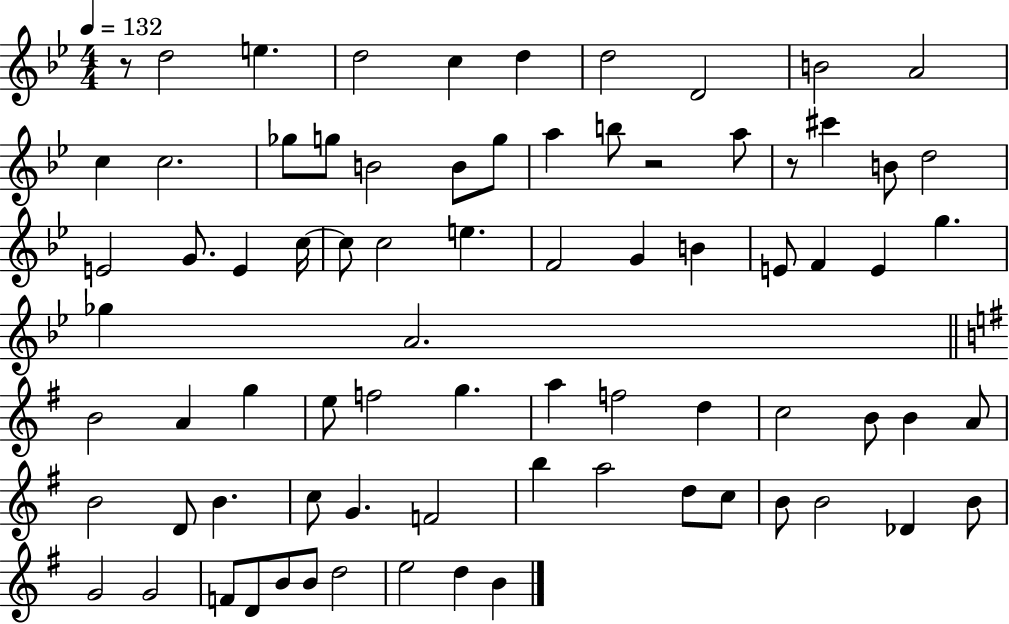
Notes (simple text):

R/e D5/h E5/q. D5/h C5/q D5/q D5/h D4/h B4/h A4/h C5/q C5/h. Gb5/e G5/e B4/h B4/e G5/e A5/q B5/e R/h A5/e R/e C#6/q B4/e D5/h E4/h G4/e. E4/q C5/s C5/e C5/h E5/q. F4/h G4/q B4/q E4/e F4/q E4/q G5/q. Gb5/q A4/h. B4/h A4/q G5/q E5/e F5/h G5/q. A5/q F5/h D5/q C5/h B4/e B4/q A4/e B4/h D4/e B4/q. C5/e G4/q. F4/h B5/q A5/h D5/e C5/e B4/e B4/h Db4/q B4/e G4/h G4/h F4/e D4/e B4/e B4/e D5/h E5/h D5/q B4/q